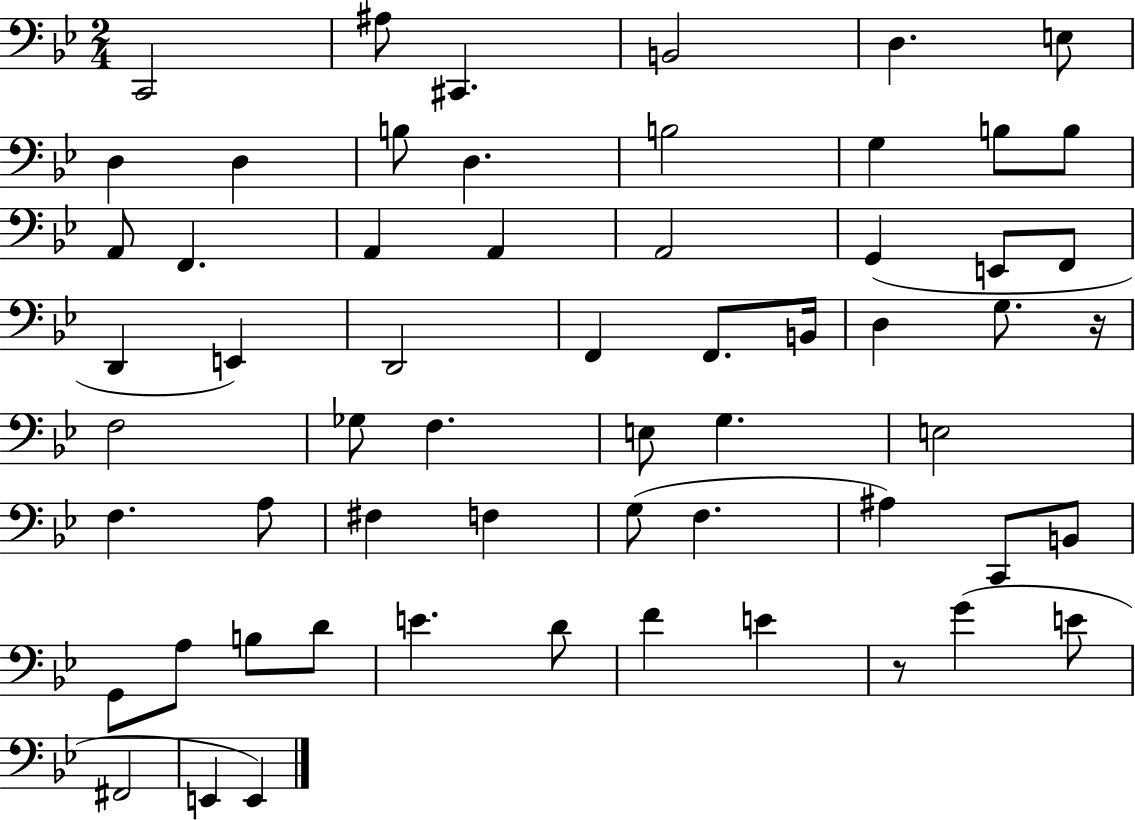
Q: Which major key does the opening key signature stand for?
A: Bb major